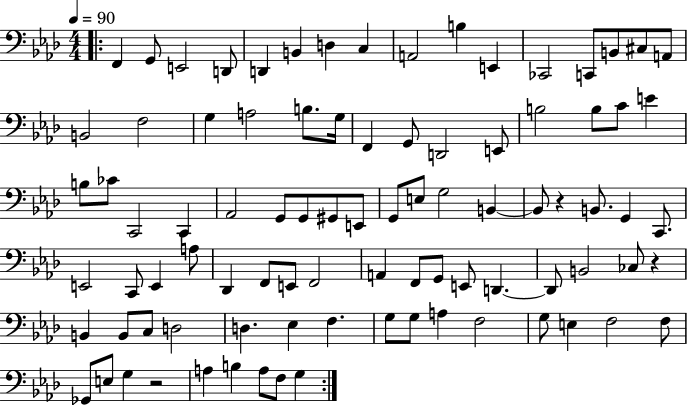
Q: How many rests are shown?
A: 3